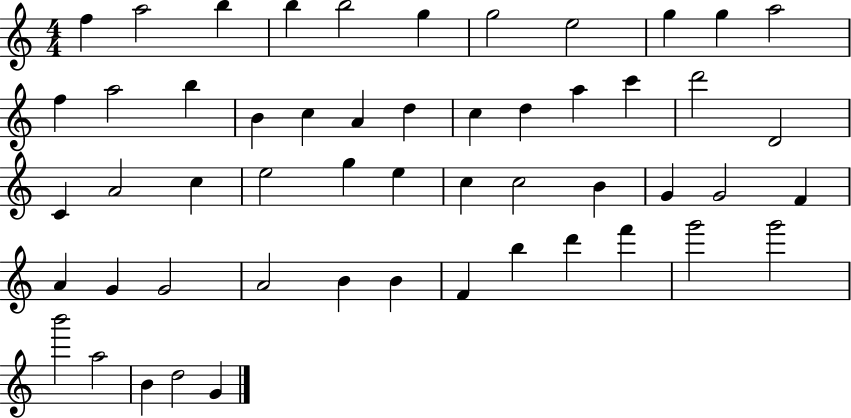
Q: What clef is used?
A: treble